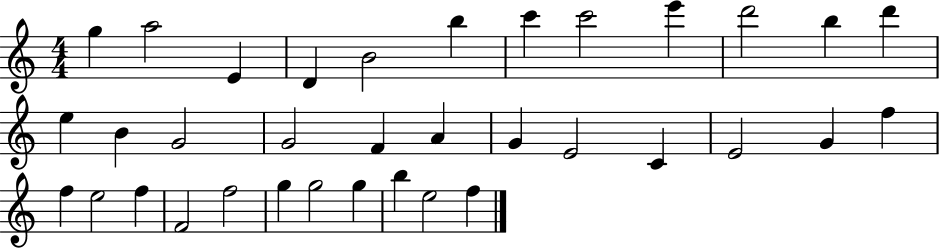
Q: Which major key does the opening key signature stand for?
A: C major